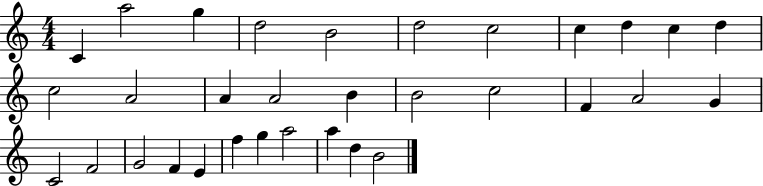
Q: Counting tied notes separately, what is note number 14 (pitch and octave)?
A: A4